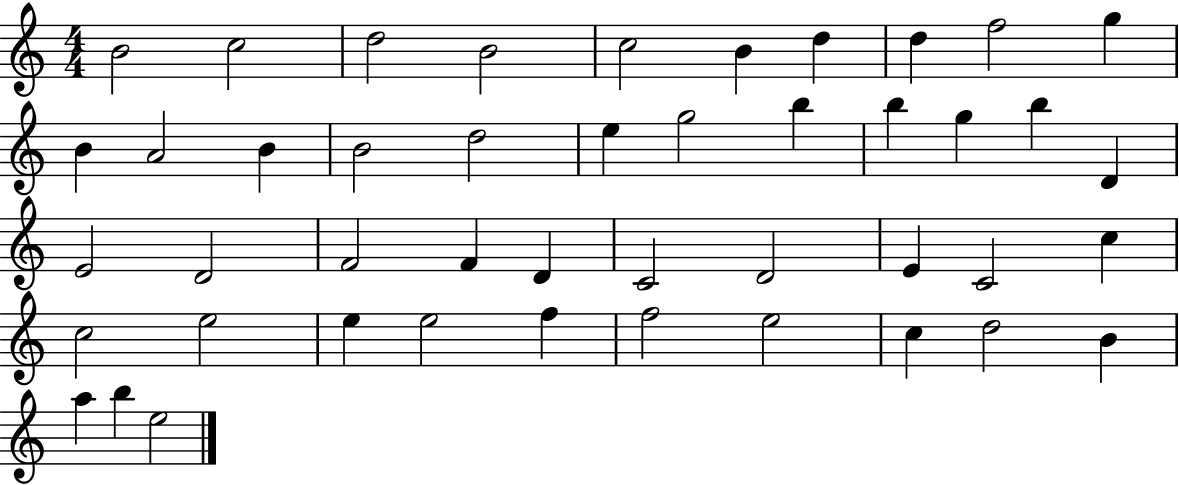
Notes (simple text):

B4/h C5/h D5/h B4/h C5/h B4/q D5/q D5/q F5/h G5/q B4/q A4/h B4/q B4/h D5/h E5/q G5/h B5/q B5/q G5/q B5/q D4/q E4/h D4/h F4/h F4/q D4/q C4/h D4/h E4/q C4/h C5/q C5/h E5/h E5/q E5/h F5/q F5/h E5/h C5/q D5/h B4/q A5/q B5/q E5/h